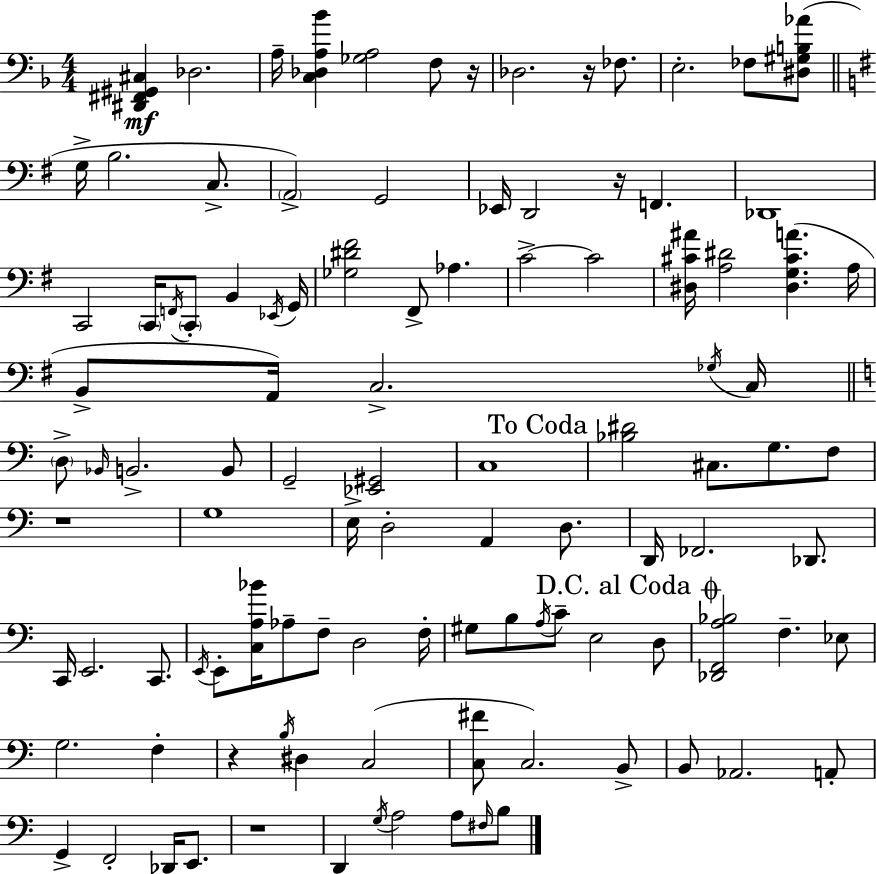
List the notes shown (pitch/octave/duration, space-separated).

[D#2,F#2,G#2,C#3]/q Db3/h. A3/s [C3,Db3,A3,Bb4]/q [Gb3,A3]/h F3/e R/s Db3/h. R/s Fb3/e. E3/h. Fb3/e [D#3,G#3,B3,Ab4]/e G3/s B3/h. C3/e. A2/h G2/h Eb2/s D2/h R/s F2/q. Db2/w C2/h C2/s {F2/s} C2/e B2/q {Eb2/s} G2/s [Gb3,D#4,F#4]/h F#2/e Ab3/q. C4/h C4/h [D#3,C#4,A#4]/s [A3,D#4]/h [D#3,G3,C#4,A4]/q. A3/s B2/e A2/s C3/h. {Gb3/s} C3/s D3/e {Bb2/s} B2/h. B2/e G2/h [Eb2,G#2]/h C3/w [Bb3,D#4]/h C#3/e. G3/e. F3/e R/w G3/w E3/s D3/h A2/q D3/e. D2/s Fb2/h. Db2/e. C2/s E2/h. C2/e. {E2/s} E2/e [C3,A3,Bb4]/s Ab3/e F3/e D3/h F3/s G#3/e B3/e {A3/s} C4/e E3/h D3/e [Db2,F2,A3,Bb3]/h F3/q. Eb3/e G3/h. F3/q R/q {B3/s} D#3/q C3/h [C3,F#4]/e C3/h. B2/e B2/e Ab2/h. A2/e G2/q F2/h Db2/s E2/e. R/w D2/q {G3/s} A3/h A3/e {F#3/s} B3/e